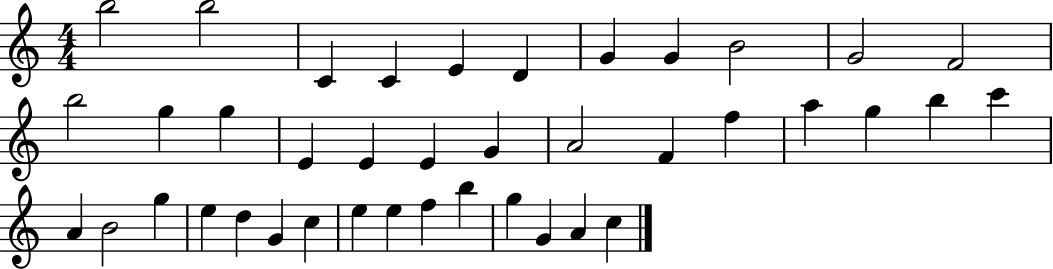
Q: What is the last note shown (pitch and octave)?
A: C5